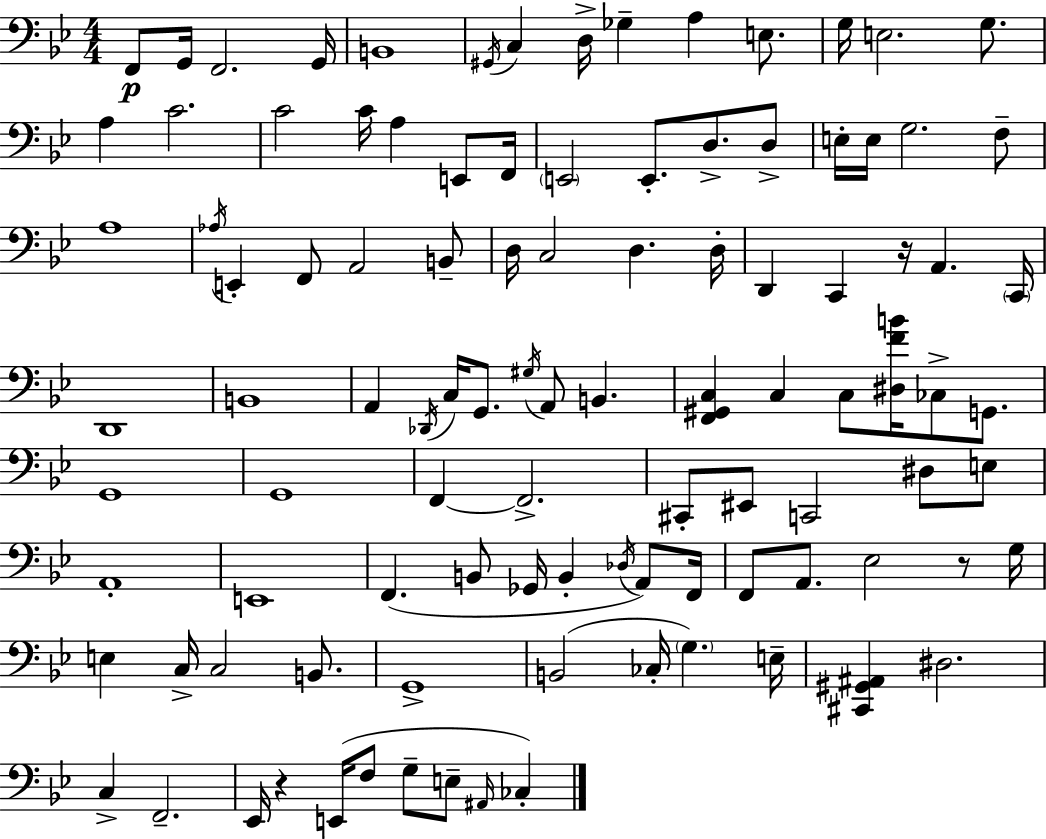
F2/e G2/s F2/h. G2/s B2/w {G#2/s} C3/q D3/s Gb3/q A3/q E3/e. G3/s E3/h. G3/e. A3/q C4/h. C4/h C4/s A3/q E2/e F2/s E2/h E2/e. D3/e. D3/e E3/s E3/s G3/h. F3/e A3/w {Ab3/s} E2/q F2/e A2/h B2/e D3/s C3/h D3/q. D3/s D2/q C2/q R/s A2/q. C2/s D2/w B2/w A2/q {Db2/s} C3/s G2/e. {G#3/s} A2/e B2/q. [F2,G#2,C3]/q C3/q C3/e [D#3,F4,B4]/s Cb3/e G2/e. G2/w G2/w F2/q F2/h. C#2/e E#2/e C2/h D#3/e E3/e A2/w E2/w F2/q. B2/e Gb2/s B2/q {Db3/s} A2/e F2/s F2/e A2/e. Eb3/h R/e G3/s E3/q C3/s C3/h B2/e. G2/w B2/h Cb3/s G3/q. E3/s [C#2,G#2,A#2]/q D#3/h. C3/q F2/h. Eb2/s R/q E2/s F3/e G3/e E3/e {A#2/s} Cb3/q